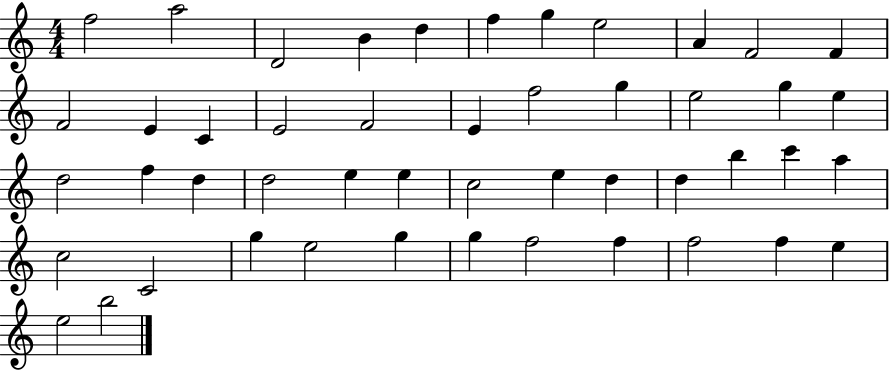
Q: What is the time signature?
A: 4/4